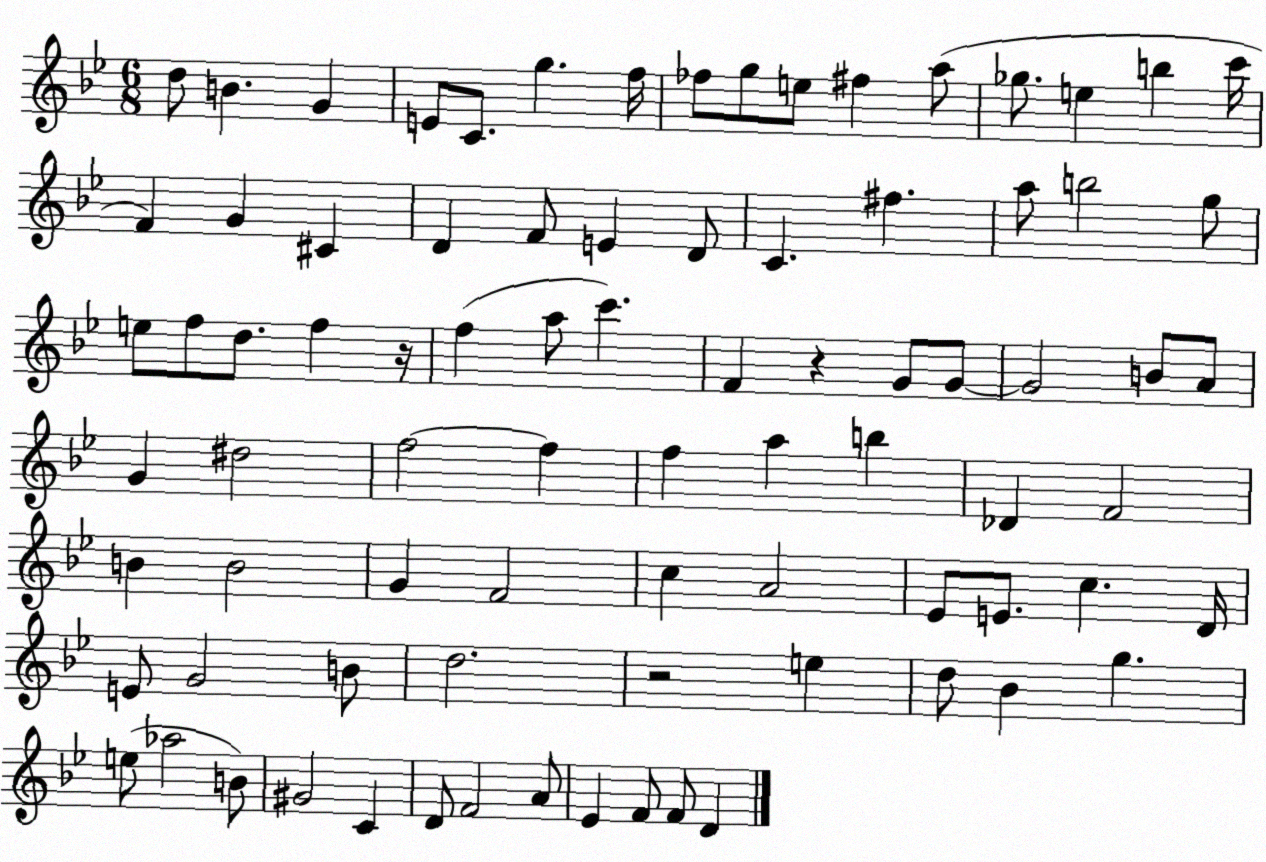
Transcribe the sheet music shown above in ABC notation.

X:1
T:
M:6/8
L:1/8
K:Bb
d =B3 G2 | =E C3/2 g3 f/2 | _f g =e ^f2 (a | _g3/2 =e2 =b2 c'/2 |
F2) G2 ^C2 | D2 F =E2 D | C3 ^f3 | a =b4 g |
=e f d3/2 f2 z/2 | (f2 a c'3) | F2 z2 G G- | G4 =B A |
G2 ^d4 | f4- f2 | f2 a2 =b2 | _D2 F4 |
=B2 =B4 | G2 F4 | c2 A4 | E =E3/2 c3 D/2 |
=E G4 =B | d6 | z4 =e2 | d B2 g3 |
(=e _a4 =B) | ^G4 C2 | D F4 A | E2 F F D2 |]